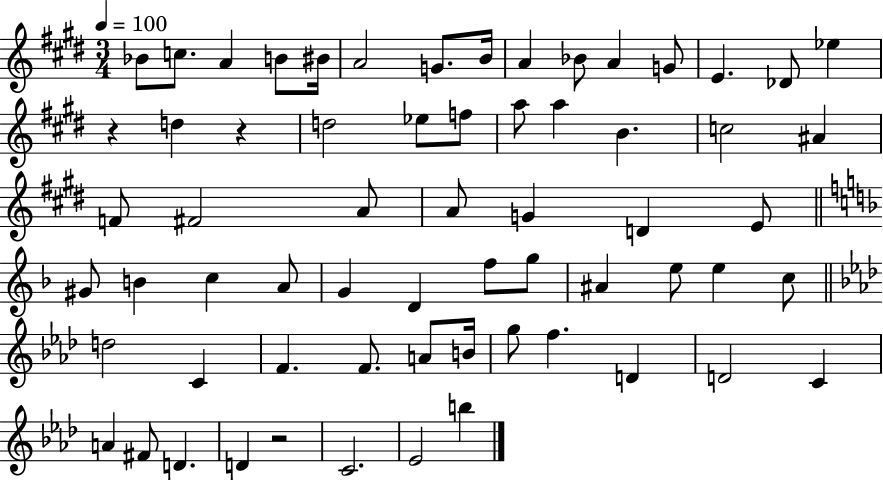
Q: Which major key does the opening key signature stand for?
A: E major